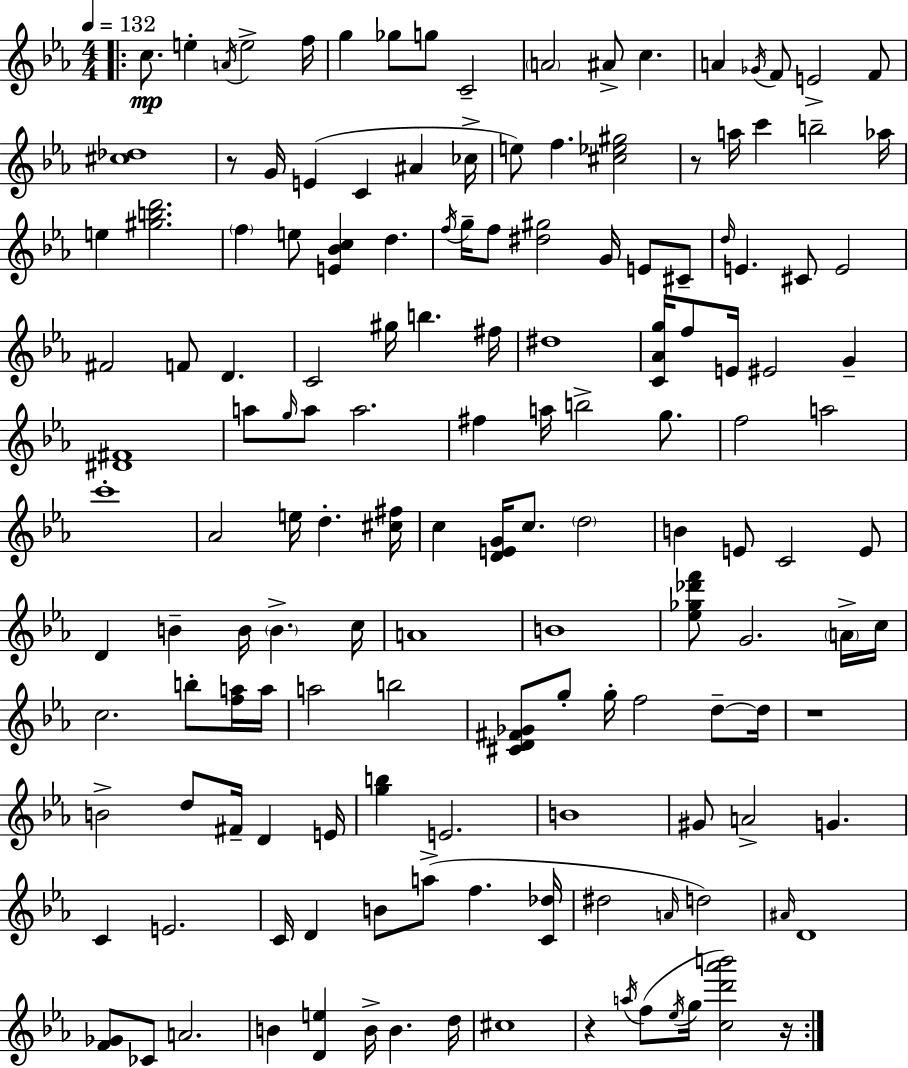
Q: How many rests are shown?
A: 5